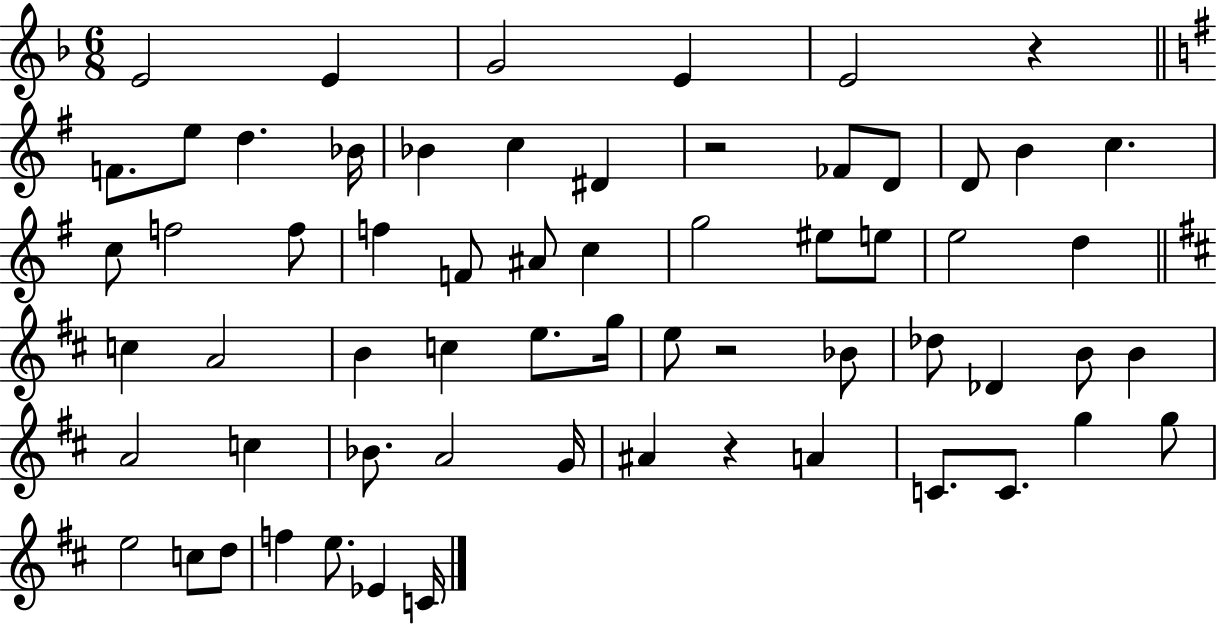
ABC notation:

X:1
T:
M:6/8
L:1/8
K:F
E4 E2 | G4 E2 | E4 z2 ||
K:G
=F3/2 e d3 _B/2 | _B2 c2 ^D2 | z4 _F D | D B2 c3 |
c =f4 =f | =f2 =F ^A c2 | g4 ^e =e | e4 d2 ||
K:Bm
=c2 A4 | B2 =c2 e3/2 g/2 | e z4 _B | _d _D2 B B2 |
A4 =c2 | _B3/2 A4 G/2 | ^A2 z2 =A2 | =C3/2 =C3/2 g2 g |
e4 =c d | =f2 e3/2 _E2 =C/2 |]